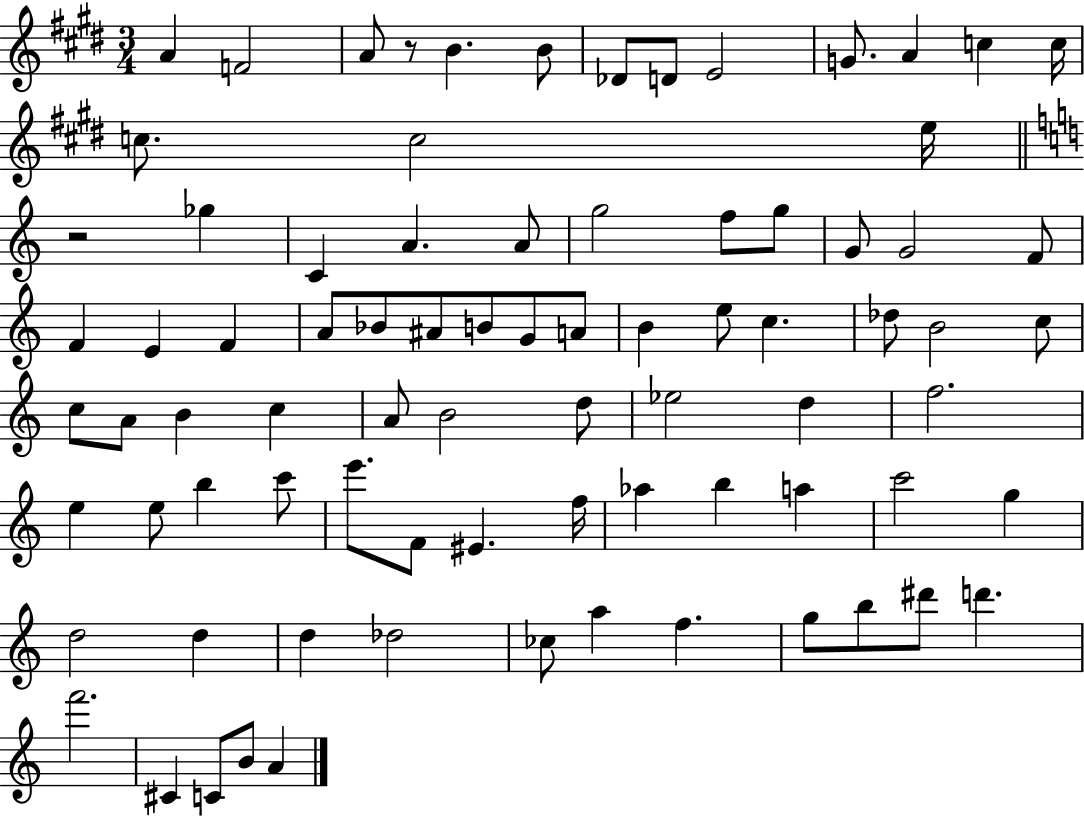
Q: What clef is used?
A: treble